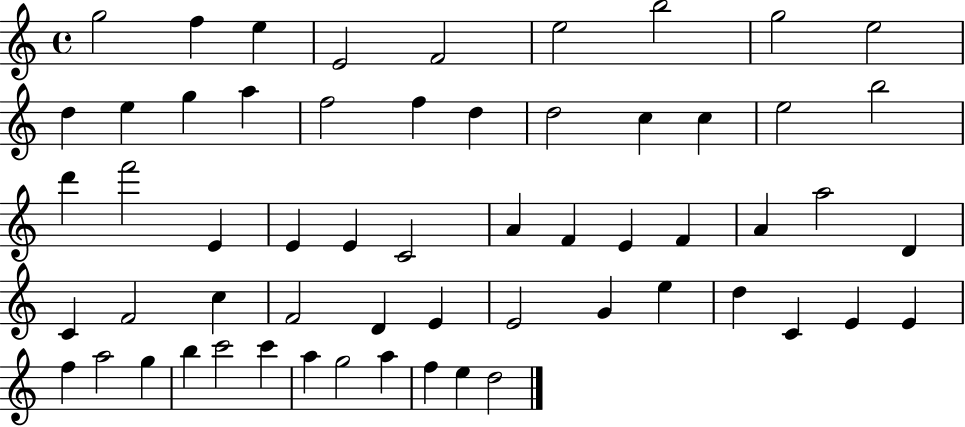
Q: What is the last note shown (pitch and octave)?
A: D5